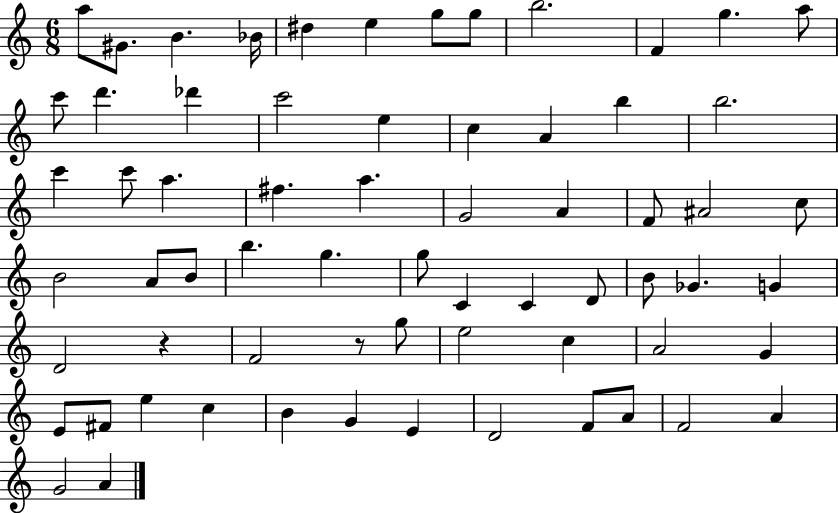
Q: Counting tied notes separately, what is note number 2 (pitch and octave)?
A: G#4